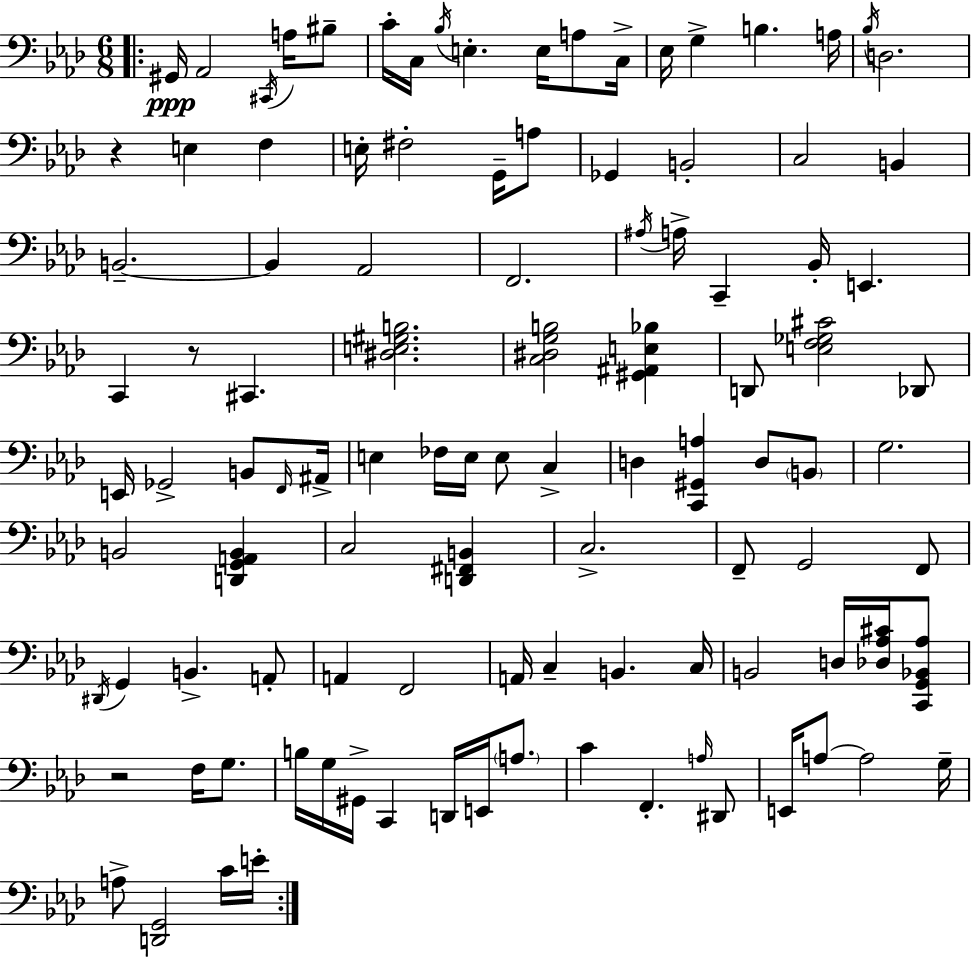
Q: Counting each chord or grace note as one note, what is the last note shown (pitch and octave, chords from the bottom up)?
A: E4